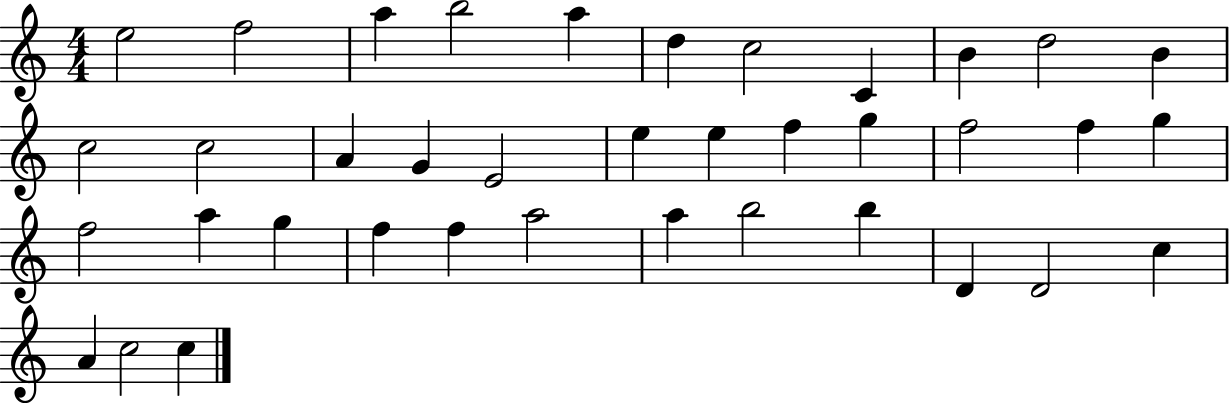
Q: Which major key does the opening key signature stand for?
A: C major